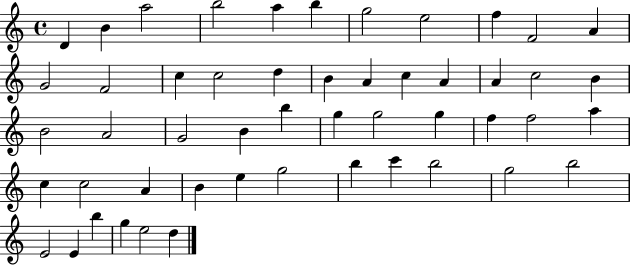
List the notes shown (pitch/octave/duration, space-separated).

D4/q B4/q A5/h B5/h A5/q B5/q G5/h E5/h F5/q F4/h A4/q G4/h F4/h C5/q C5/h D5/q B4/q A4/q C5/q A4/q A4/q C5/h B4/q B4/h A4/h G4/h B4/q B5/q G5/q G5/h G5/q F5/q F5/h A5/q C5/q C5/h A4/q B4/q E5/q G5/h B5/q C6/q B5/h G5/h B5/h E4/h E4/q B5/q G5/q E5/h D5/q